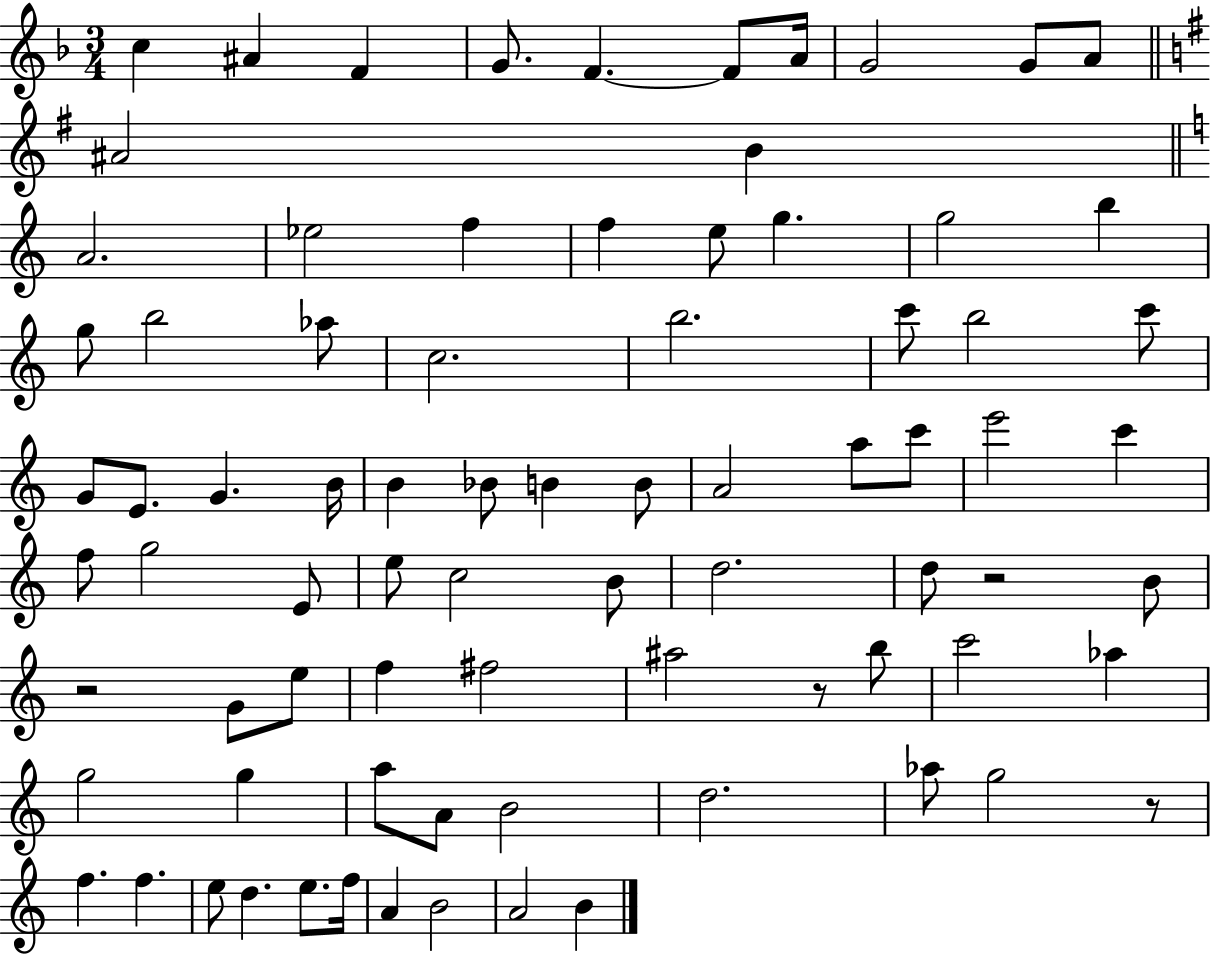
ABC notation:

X:1
T:
M:3/4
L:1/8
K:F
c2 ^A2 F2 | G3/2 F3- F A/2 | G4 G A ||
K:G
^A4 B2 ||
K:C
A6 | _e4 f2 | f2 e g3 | g4 b2 |
g b4 _a | c6 | b6 | c' b4 c' |
G E3/2 G3 B/2 | B2 _B =B2 =B | A4 a c' | e'4 c'2 |
f g4 E | e c4 B | d6 | d z4 B |
z4 G e | f2 ^f4 | ^a4 z b | c'4 _a2 |
g4 g2 | a A B4 | d6 | _a g4 z |
f3 f3 | e d3 e3/2 f/2 | A2 B4 | A4 B2 |]